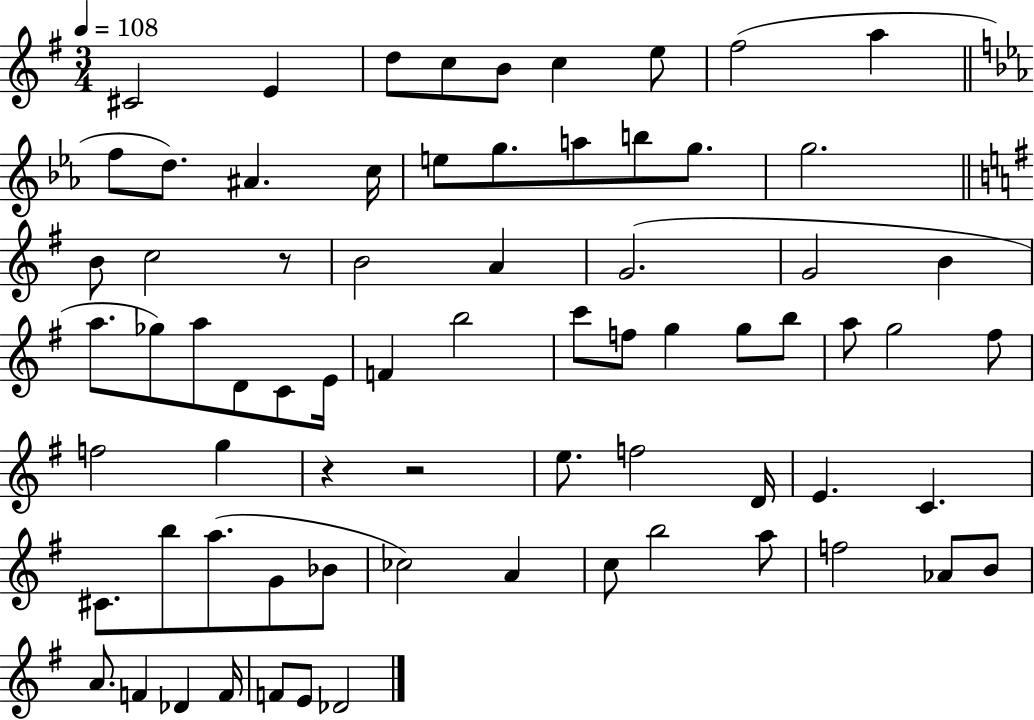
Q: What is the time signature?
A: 3/4